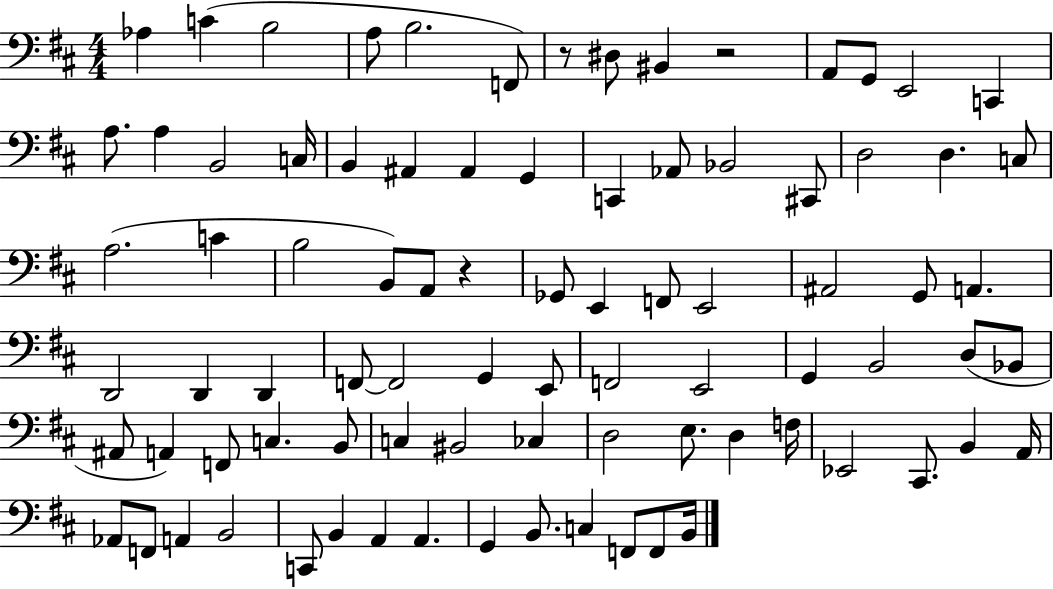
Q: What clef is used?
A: bass